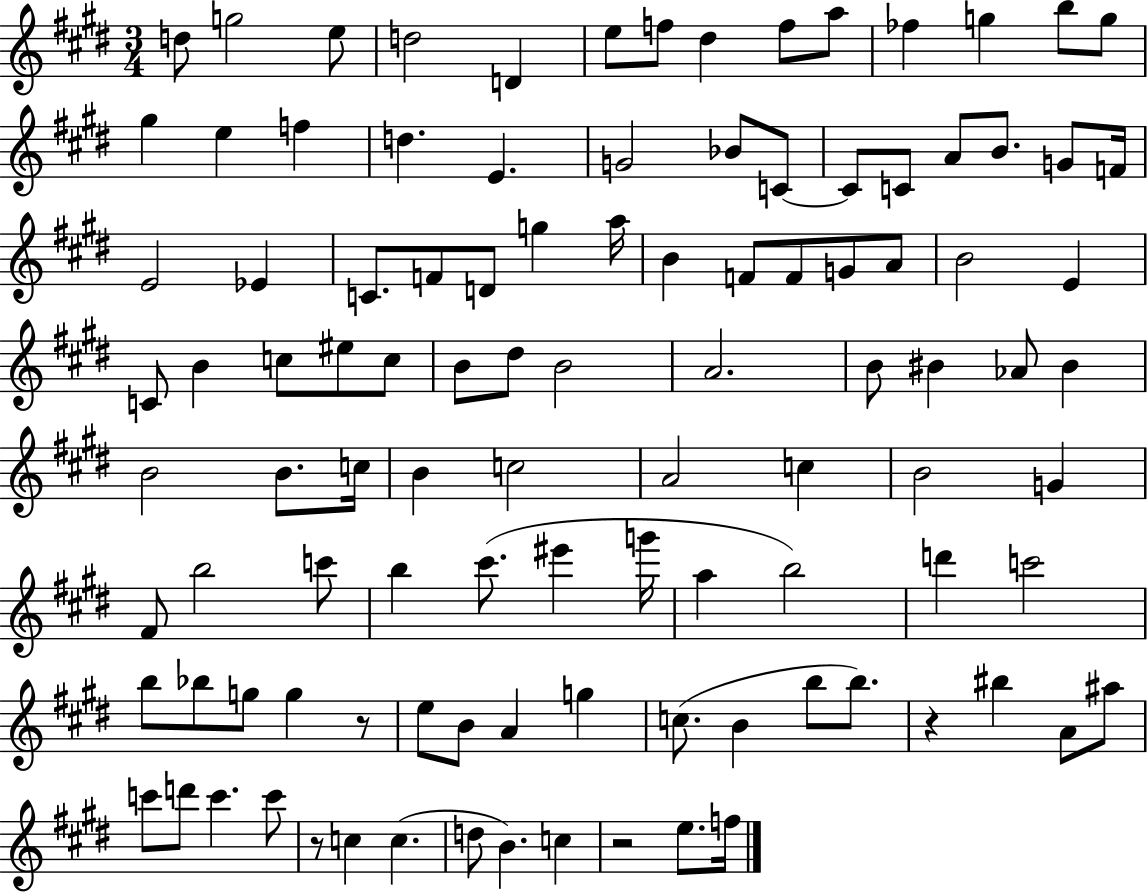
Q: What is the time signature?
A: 3/4